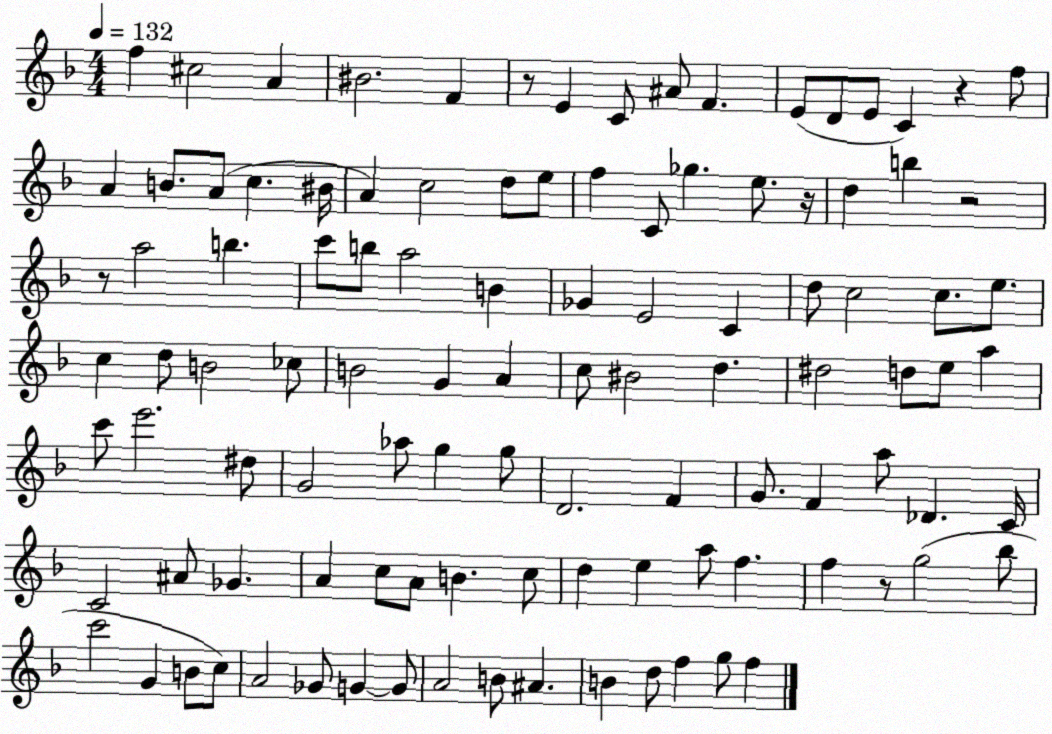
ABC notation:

X:1
T:
M:4/4
L:1/8
Q:1/4=132
K:F
f2 ^c4 A2 | ^B6 F2 | z E2 C ^A F3 | (E D E C2) z2 f |
A2 =B3/2 (A c3 ^B/2 | A2) c4 d e | f2 C _g3 e3/2 z/2 | d2 =b2 z4 |
z a4 =b3 | c' =b a4 =B2 | _G2 E4 C2 | d c4 c3/2 e3/2 |
c2 d =B4 _c | =B4 G2 A2 | c ^B4 d3 | ^d4 =d e a2 |
c' e'6 ^d | G4 _a g2 g | D6 F2 | G3/2 F2 a _D3 C/2 |
C4 ^A _G3 | A2 c A =B3 c | d2 e2 a f3 | f2 z (g4 b |
c'4 G2 =B c) | A4 _G =G2- =G | A4 =B ^A3 | =B2 d f2 g f2 |]